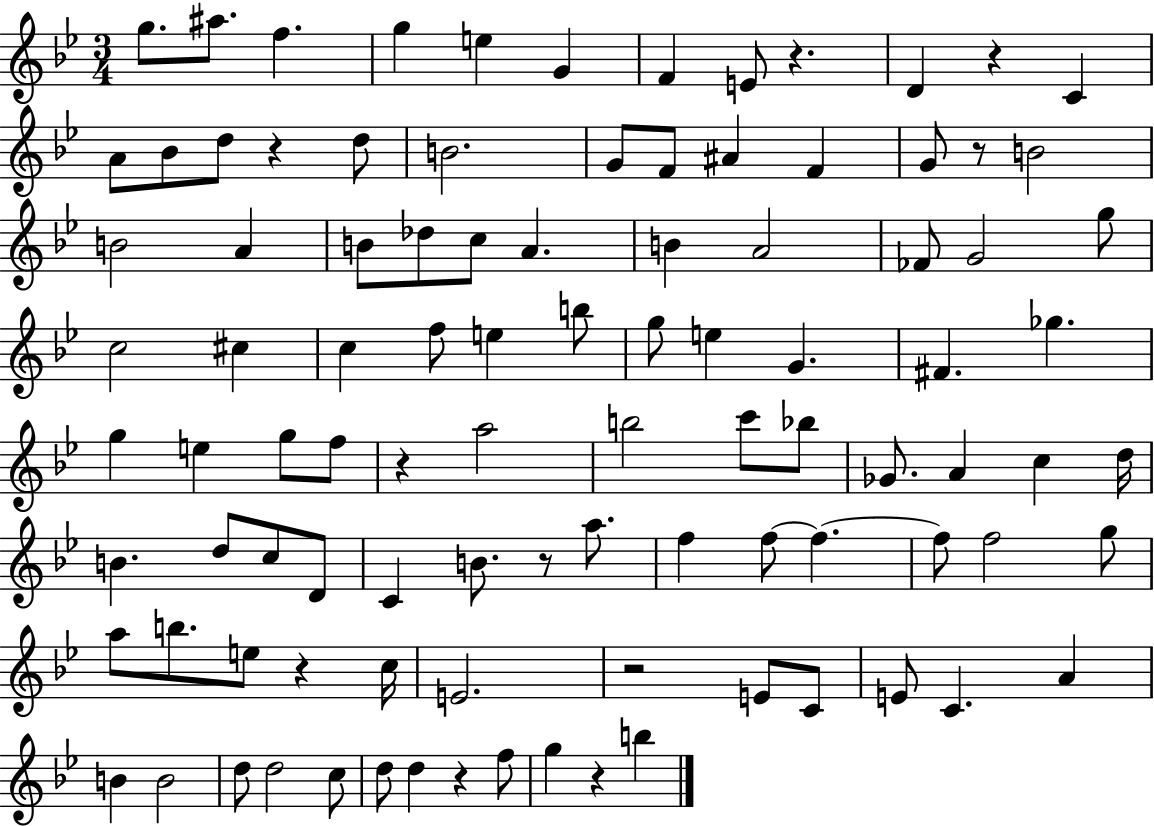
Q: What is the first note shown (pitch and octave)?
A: G5